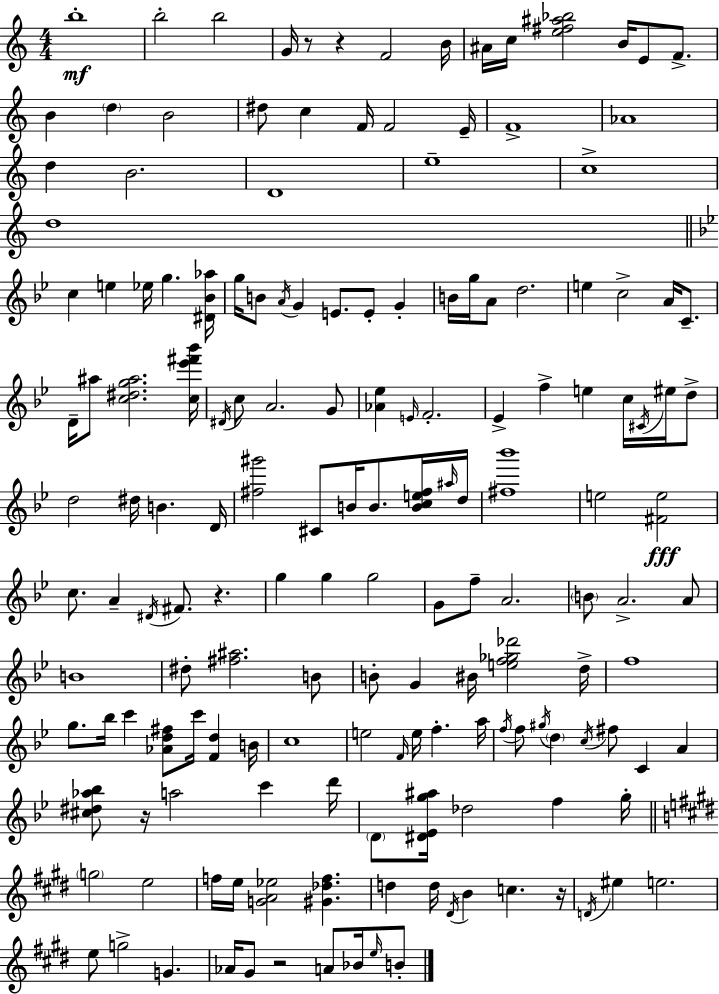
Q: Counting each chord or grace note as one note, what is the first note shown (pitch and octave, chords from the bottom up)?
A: B5